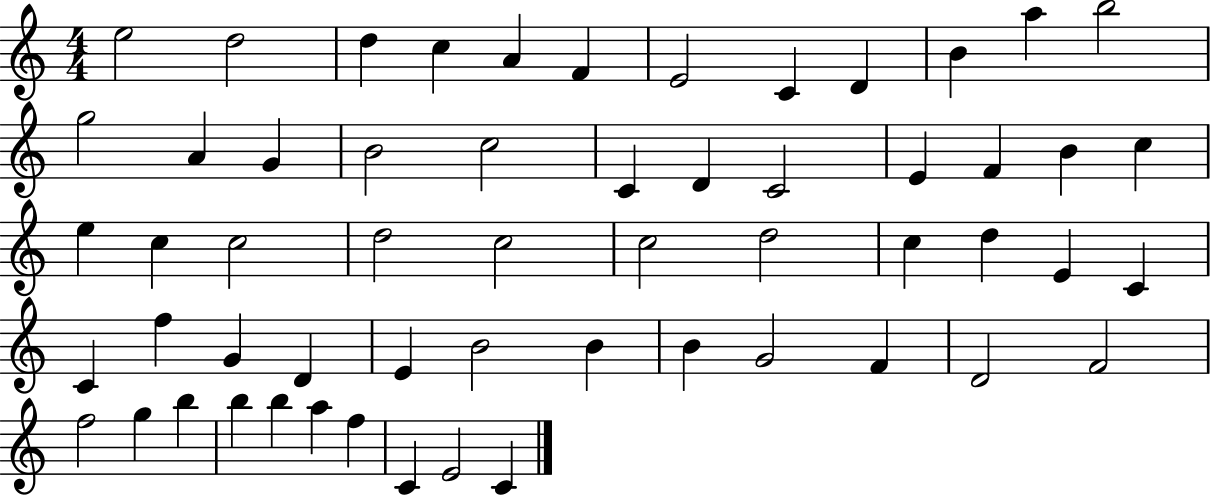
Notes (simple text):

E5/h D5/h D5/q C5/q A4/q F4/q E4/h C4/q D4/q B4/q A5/q B5/h G5/h A4/q G4/q B4/h C5/h C4/q D4/q C4/h E4/q F4/q B4/q C5/q E5/q C5/q C5/h D5/h C5/h C5/h D5/h C5/q D5/q E4/q C4/q C4/q F5/q G4/q D4/q E4/q B4/h B4/q B4/q G4/h F4/q D4/h F4/h F5/h G5/q B5/q B5/q B5/q A5/q F5/q C4/q E4/h C4/q